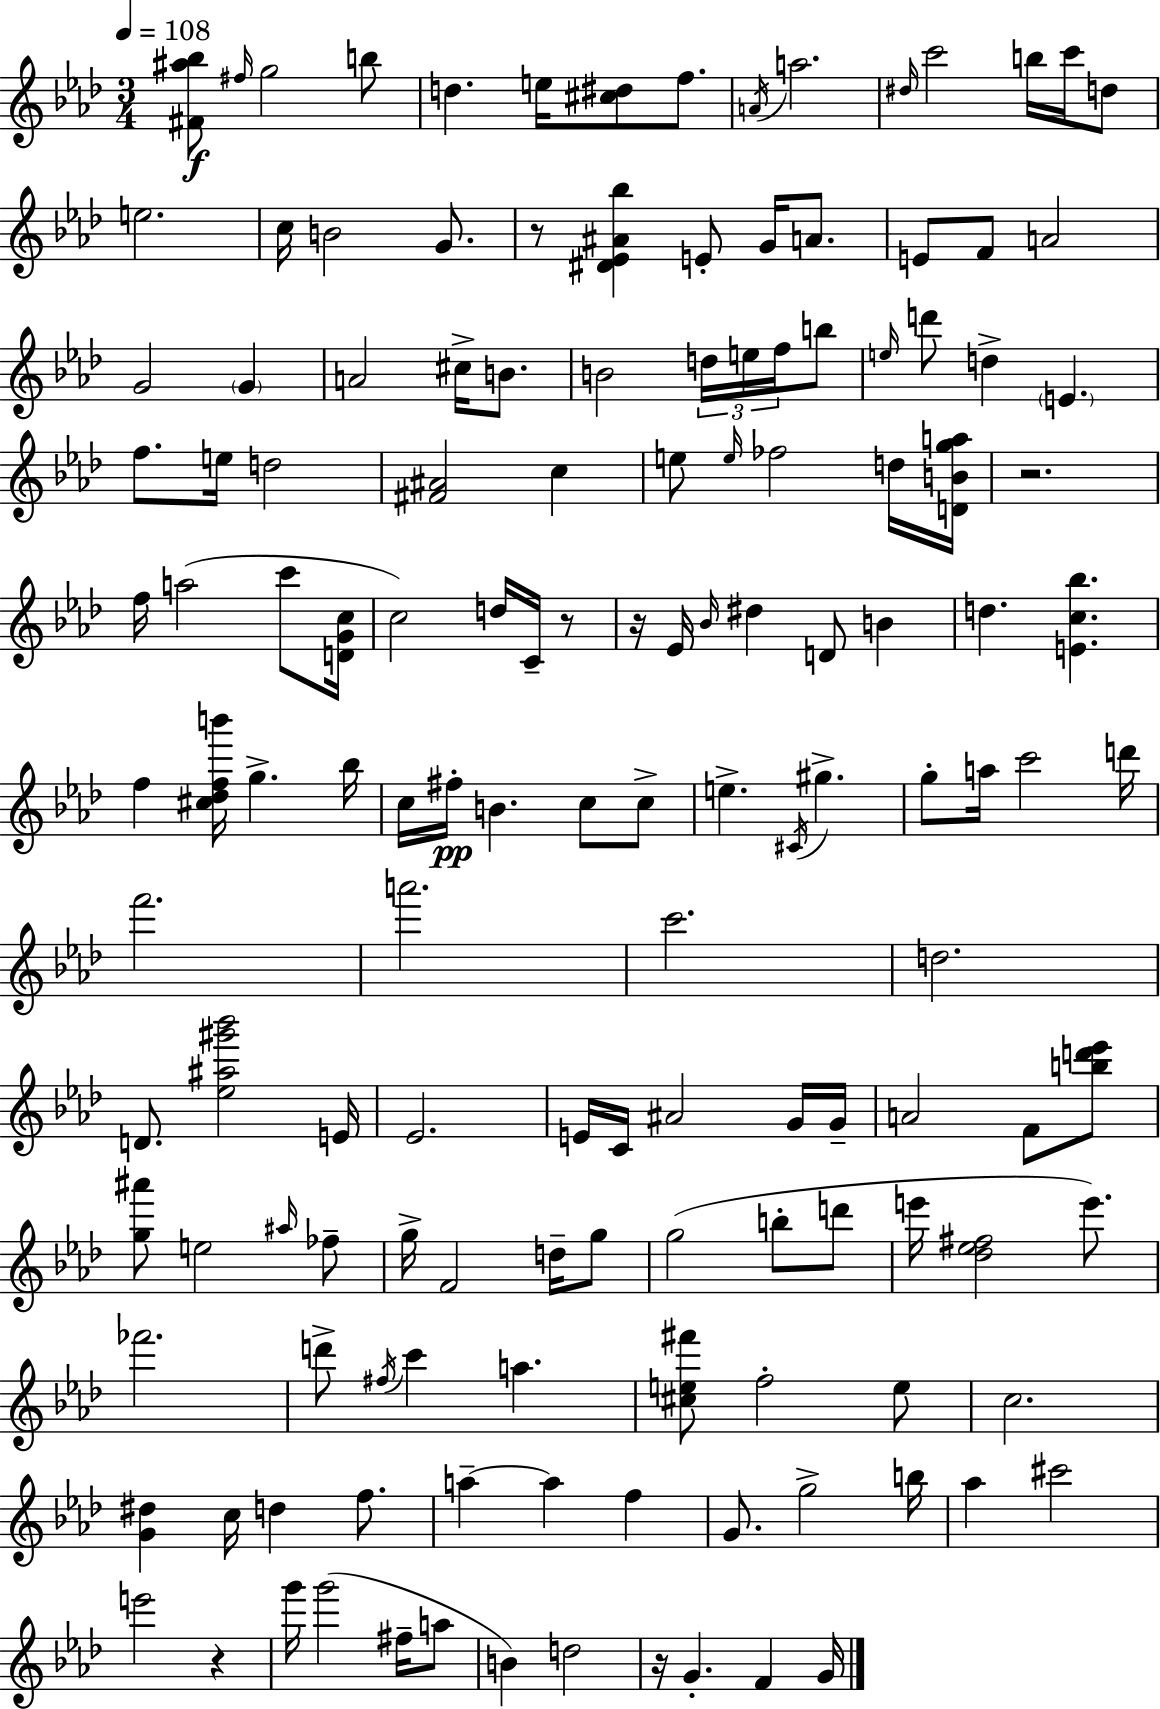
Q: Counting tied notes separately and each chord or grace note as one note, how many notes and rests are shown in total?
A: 147